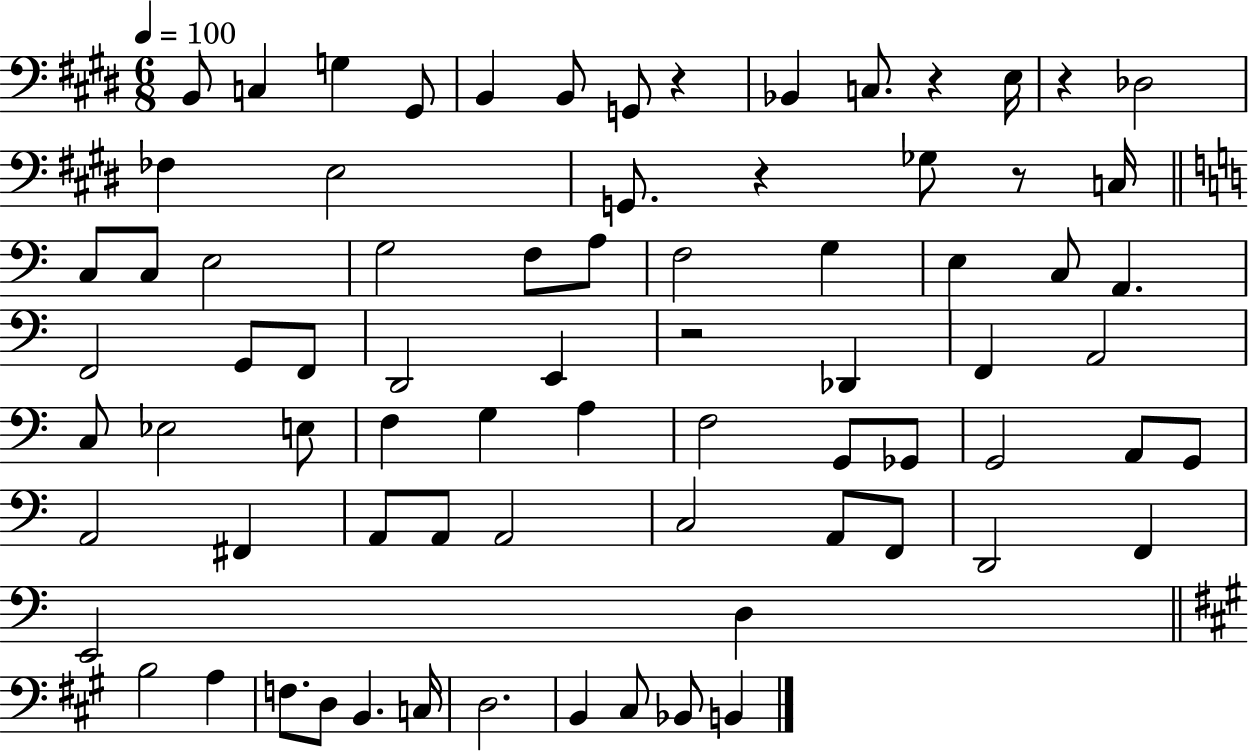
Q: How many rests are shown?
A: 6